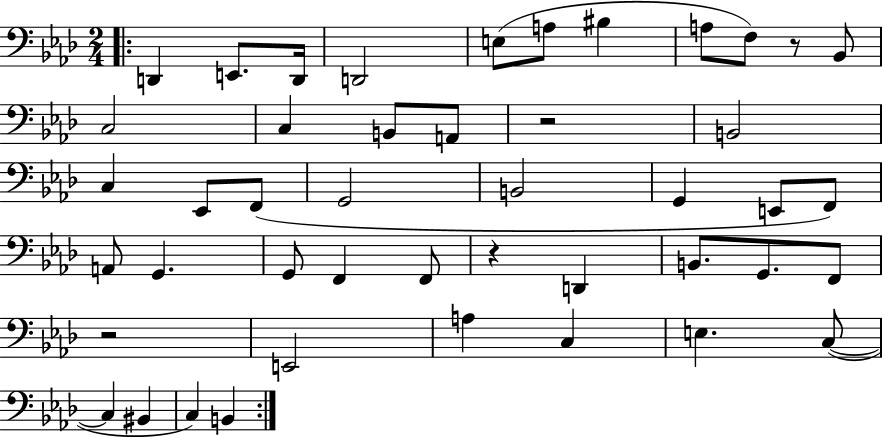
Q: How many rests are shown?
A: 4